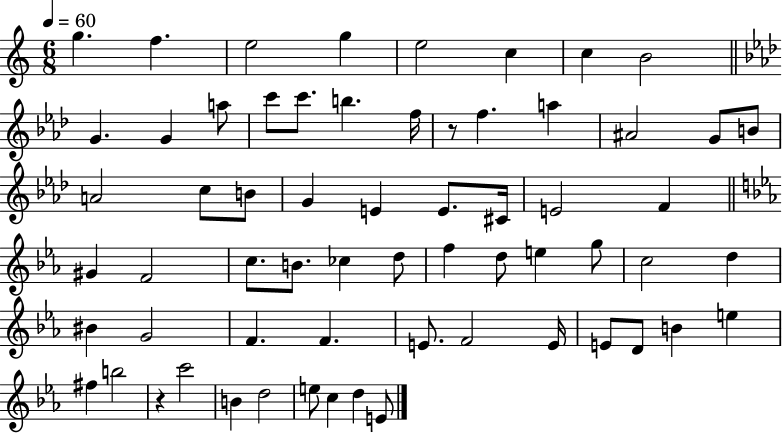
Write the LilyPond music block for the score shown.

{
  \clef treble
  \numericTimeSignature
  \time 6/8
  \key c \major
  \tempo 4 = 60
  g''4. f''4. | e''2 g''4 | e''2 c''4 | c''4 b'2 | \break \bar "||" \break \key aes \major g'4. g'4 a''8 | c'''8 c'''8. b''4. f''16 | r8 f''4. a''4 | ais'2 g'8 b'8 | \break a'2 c''8 b'8 | g'4 e'4 e'8. cis'16 | e'2 f'4 | \bar "||" \break \key ees \major gis'4 f'2 | c''8. b'8. ces''4 d''8 | f''4 d''8 e''4 g''8 | c''2 d''4 | \break bis'4 g'2 | f'4. f'4. | e'8. f'2 e'16 | e'8 d'8 b'4 e''4 | \break fis''4 b''2 | r4 c'''2 | b'4 d''2 | e''8 c''4 d''4 e'8 | \break \bar "|."
}